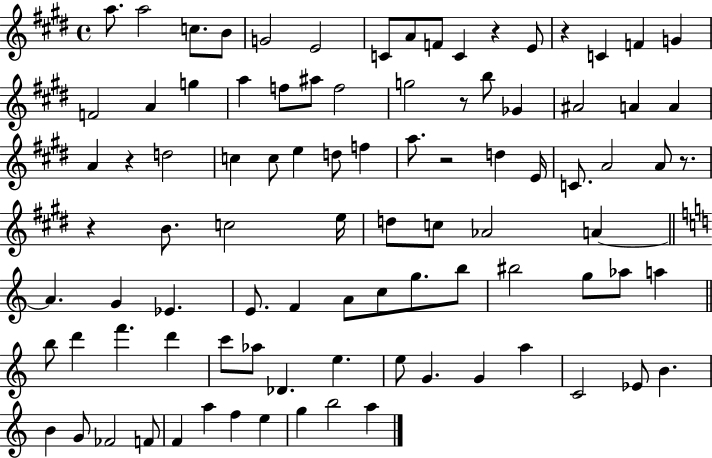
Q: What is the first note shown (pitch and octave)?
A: A5